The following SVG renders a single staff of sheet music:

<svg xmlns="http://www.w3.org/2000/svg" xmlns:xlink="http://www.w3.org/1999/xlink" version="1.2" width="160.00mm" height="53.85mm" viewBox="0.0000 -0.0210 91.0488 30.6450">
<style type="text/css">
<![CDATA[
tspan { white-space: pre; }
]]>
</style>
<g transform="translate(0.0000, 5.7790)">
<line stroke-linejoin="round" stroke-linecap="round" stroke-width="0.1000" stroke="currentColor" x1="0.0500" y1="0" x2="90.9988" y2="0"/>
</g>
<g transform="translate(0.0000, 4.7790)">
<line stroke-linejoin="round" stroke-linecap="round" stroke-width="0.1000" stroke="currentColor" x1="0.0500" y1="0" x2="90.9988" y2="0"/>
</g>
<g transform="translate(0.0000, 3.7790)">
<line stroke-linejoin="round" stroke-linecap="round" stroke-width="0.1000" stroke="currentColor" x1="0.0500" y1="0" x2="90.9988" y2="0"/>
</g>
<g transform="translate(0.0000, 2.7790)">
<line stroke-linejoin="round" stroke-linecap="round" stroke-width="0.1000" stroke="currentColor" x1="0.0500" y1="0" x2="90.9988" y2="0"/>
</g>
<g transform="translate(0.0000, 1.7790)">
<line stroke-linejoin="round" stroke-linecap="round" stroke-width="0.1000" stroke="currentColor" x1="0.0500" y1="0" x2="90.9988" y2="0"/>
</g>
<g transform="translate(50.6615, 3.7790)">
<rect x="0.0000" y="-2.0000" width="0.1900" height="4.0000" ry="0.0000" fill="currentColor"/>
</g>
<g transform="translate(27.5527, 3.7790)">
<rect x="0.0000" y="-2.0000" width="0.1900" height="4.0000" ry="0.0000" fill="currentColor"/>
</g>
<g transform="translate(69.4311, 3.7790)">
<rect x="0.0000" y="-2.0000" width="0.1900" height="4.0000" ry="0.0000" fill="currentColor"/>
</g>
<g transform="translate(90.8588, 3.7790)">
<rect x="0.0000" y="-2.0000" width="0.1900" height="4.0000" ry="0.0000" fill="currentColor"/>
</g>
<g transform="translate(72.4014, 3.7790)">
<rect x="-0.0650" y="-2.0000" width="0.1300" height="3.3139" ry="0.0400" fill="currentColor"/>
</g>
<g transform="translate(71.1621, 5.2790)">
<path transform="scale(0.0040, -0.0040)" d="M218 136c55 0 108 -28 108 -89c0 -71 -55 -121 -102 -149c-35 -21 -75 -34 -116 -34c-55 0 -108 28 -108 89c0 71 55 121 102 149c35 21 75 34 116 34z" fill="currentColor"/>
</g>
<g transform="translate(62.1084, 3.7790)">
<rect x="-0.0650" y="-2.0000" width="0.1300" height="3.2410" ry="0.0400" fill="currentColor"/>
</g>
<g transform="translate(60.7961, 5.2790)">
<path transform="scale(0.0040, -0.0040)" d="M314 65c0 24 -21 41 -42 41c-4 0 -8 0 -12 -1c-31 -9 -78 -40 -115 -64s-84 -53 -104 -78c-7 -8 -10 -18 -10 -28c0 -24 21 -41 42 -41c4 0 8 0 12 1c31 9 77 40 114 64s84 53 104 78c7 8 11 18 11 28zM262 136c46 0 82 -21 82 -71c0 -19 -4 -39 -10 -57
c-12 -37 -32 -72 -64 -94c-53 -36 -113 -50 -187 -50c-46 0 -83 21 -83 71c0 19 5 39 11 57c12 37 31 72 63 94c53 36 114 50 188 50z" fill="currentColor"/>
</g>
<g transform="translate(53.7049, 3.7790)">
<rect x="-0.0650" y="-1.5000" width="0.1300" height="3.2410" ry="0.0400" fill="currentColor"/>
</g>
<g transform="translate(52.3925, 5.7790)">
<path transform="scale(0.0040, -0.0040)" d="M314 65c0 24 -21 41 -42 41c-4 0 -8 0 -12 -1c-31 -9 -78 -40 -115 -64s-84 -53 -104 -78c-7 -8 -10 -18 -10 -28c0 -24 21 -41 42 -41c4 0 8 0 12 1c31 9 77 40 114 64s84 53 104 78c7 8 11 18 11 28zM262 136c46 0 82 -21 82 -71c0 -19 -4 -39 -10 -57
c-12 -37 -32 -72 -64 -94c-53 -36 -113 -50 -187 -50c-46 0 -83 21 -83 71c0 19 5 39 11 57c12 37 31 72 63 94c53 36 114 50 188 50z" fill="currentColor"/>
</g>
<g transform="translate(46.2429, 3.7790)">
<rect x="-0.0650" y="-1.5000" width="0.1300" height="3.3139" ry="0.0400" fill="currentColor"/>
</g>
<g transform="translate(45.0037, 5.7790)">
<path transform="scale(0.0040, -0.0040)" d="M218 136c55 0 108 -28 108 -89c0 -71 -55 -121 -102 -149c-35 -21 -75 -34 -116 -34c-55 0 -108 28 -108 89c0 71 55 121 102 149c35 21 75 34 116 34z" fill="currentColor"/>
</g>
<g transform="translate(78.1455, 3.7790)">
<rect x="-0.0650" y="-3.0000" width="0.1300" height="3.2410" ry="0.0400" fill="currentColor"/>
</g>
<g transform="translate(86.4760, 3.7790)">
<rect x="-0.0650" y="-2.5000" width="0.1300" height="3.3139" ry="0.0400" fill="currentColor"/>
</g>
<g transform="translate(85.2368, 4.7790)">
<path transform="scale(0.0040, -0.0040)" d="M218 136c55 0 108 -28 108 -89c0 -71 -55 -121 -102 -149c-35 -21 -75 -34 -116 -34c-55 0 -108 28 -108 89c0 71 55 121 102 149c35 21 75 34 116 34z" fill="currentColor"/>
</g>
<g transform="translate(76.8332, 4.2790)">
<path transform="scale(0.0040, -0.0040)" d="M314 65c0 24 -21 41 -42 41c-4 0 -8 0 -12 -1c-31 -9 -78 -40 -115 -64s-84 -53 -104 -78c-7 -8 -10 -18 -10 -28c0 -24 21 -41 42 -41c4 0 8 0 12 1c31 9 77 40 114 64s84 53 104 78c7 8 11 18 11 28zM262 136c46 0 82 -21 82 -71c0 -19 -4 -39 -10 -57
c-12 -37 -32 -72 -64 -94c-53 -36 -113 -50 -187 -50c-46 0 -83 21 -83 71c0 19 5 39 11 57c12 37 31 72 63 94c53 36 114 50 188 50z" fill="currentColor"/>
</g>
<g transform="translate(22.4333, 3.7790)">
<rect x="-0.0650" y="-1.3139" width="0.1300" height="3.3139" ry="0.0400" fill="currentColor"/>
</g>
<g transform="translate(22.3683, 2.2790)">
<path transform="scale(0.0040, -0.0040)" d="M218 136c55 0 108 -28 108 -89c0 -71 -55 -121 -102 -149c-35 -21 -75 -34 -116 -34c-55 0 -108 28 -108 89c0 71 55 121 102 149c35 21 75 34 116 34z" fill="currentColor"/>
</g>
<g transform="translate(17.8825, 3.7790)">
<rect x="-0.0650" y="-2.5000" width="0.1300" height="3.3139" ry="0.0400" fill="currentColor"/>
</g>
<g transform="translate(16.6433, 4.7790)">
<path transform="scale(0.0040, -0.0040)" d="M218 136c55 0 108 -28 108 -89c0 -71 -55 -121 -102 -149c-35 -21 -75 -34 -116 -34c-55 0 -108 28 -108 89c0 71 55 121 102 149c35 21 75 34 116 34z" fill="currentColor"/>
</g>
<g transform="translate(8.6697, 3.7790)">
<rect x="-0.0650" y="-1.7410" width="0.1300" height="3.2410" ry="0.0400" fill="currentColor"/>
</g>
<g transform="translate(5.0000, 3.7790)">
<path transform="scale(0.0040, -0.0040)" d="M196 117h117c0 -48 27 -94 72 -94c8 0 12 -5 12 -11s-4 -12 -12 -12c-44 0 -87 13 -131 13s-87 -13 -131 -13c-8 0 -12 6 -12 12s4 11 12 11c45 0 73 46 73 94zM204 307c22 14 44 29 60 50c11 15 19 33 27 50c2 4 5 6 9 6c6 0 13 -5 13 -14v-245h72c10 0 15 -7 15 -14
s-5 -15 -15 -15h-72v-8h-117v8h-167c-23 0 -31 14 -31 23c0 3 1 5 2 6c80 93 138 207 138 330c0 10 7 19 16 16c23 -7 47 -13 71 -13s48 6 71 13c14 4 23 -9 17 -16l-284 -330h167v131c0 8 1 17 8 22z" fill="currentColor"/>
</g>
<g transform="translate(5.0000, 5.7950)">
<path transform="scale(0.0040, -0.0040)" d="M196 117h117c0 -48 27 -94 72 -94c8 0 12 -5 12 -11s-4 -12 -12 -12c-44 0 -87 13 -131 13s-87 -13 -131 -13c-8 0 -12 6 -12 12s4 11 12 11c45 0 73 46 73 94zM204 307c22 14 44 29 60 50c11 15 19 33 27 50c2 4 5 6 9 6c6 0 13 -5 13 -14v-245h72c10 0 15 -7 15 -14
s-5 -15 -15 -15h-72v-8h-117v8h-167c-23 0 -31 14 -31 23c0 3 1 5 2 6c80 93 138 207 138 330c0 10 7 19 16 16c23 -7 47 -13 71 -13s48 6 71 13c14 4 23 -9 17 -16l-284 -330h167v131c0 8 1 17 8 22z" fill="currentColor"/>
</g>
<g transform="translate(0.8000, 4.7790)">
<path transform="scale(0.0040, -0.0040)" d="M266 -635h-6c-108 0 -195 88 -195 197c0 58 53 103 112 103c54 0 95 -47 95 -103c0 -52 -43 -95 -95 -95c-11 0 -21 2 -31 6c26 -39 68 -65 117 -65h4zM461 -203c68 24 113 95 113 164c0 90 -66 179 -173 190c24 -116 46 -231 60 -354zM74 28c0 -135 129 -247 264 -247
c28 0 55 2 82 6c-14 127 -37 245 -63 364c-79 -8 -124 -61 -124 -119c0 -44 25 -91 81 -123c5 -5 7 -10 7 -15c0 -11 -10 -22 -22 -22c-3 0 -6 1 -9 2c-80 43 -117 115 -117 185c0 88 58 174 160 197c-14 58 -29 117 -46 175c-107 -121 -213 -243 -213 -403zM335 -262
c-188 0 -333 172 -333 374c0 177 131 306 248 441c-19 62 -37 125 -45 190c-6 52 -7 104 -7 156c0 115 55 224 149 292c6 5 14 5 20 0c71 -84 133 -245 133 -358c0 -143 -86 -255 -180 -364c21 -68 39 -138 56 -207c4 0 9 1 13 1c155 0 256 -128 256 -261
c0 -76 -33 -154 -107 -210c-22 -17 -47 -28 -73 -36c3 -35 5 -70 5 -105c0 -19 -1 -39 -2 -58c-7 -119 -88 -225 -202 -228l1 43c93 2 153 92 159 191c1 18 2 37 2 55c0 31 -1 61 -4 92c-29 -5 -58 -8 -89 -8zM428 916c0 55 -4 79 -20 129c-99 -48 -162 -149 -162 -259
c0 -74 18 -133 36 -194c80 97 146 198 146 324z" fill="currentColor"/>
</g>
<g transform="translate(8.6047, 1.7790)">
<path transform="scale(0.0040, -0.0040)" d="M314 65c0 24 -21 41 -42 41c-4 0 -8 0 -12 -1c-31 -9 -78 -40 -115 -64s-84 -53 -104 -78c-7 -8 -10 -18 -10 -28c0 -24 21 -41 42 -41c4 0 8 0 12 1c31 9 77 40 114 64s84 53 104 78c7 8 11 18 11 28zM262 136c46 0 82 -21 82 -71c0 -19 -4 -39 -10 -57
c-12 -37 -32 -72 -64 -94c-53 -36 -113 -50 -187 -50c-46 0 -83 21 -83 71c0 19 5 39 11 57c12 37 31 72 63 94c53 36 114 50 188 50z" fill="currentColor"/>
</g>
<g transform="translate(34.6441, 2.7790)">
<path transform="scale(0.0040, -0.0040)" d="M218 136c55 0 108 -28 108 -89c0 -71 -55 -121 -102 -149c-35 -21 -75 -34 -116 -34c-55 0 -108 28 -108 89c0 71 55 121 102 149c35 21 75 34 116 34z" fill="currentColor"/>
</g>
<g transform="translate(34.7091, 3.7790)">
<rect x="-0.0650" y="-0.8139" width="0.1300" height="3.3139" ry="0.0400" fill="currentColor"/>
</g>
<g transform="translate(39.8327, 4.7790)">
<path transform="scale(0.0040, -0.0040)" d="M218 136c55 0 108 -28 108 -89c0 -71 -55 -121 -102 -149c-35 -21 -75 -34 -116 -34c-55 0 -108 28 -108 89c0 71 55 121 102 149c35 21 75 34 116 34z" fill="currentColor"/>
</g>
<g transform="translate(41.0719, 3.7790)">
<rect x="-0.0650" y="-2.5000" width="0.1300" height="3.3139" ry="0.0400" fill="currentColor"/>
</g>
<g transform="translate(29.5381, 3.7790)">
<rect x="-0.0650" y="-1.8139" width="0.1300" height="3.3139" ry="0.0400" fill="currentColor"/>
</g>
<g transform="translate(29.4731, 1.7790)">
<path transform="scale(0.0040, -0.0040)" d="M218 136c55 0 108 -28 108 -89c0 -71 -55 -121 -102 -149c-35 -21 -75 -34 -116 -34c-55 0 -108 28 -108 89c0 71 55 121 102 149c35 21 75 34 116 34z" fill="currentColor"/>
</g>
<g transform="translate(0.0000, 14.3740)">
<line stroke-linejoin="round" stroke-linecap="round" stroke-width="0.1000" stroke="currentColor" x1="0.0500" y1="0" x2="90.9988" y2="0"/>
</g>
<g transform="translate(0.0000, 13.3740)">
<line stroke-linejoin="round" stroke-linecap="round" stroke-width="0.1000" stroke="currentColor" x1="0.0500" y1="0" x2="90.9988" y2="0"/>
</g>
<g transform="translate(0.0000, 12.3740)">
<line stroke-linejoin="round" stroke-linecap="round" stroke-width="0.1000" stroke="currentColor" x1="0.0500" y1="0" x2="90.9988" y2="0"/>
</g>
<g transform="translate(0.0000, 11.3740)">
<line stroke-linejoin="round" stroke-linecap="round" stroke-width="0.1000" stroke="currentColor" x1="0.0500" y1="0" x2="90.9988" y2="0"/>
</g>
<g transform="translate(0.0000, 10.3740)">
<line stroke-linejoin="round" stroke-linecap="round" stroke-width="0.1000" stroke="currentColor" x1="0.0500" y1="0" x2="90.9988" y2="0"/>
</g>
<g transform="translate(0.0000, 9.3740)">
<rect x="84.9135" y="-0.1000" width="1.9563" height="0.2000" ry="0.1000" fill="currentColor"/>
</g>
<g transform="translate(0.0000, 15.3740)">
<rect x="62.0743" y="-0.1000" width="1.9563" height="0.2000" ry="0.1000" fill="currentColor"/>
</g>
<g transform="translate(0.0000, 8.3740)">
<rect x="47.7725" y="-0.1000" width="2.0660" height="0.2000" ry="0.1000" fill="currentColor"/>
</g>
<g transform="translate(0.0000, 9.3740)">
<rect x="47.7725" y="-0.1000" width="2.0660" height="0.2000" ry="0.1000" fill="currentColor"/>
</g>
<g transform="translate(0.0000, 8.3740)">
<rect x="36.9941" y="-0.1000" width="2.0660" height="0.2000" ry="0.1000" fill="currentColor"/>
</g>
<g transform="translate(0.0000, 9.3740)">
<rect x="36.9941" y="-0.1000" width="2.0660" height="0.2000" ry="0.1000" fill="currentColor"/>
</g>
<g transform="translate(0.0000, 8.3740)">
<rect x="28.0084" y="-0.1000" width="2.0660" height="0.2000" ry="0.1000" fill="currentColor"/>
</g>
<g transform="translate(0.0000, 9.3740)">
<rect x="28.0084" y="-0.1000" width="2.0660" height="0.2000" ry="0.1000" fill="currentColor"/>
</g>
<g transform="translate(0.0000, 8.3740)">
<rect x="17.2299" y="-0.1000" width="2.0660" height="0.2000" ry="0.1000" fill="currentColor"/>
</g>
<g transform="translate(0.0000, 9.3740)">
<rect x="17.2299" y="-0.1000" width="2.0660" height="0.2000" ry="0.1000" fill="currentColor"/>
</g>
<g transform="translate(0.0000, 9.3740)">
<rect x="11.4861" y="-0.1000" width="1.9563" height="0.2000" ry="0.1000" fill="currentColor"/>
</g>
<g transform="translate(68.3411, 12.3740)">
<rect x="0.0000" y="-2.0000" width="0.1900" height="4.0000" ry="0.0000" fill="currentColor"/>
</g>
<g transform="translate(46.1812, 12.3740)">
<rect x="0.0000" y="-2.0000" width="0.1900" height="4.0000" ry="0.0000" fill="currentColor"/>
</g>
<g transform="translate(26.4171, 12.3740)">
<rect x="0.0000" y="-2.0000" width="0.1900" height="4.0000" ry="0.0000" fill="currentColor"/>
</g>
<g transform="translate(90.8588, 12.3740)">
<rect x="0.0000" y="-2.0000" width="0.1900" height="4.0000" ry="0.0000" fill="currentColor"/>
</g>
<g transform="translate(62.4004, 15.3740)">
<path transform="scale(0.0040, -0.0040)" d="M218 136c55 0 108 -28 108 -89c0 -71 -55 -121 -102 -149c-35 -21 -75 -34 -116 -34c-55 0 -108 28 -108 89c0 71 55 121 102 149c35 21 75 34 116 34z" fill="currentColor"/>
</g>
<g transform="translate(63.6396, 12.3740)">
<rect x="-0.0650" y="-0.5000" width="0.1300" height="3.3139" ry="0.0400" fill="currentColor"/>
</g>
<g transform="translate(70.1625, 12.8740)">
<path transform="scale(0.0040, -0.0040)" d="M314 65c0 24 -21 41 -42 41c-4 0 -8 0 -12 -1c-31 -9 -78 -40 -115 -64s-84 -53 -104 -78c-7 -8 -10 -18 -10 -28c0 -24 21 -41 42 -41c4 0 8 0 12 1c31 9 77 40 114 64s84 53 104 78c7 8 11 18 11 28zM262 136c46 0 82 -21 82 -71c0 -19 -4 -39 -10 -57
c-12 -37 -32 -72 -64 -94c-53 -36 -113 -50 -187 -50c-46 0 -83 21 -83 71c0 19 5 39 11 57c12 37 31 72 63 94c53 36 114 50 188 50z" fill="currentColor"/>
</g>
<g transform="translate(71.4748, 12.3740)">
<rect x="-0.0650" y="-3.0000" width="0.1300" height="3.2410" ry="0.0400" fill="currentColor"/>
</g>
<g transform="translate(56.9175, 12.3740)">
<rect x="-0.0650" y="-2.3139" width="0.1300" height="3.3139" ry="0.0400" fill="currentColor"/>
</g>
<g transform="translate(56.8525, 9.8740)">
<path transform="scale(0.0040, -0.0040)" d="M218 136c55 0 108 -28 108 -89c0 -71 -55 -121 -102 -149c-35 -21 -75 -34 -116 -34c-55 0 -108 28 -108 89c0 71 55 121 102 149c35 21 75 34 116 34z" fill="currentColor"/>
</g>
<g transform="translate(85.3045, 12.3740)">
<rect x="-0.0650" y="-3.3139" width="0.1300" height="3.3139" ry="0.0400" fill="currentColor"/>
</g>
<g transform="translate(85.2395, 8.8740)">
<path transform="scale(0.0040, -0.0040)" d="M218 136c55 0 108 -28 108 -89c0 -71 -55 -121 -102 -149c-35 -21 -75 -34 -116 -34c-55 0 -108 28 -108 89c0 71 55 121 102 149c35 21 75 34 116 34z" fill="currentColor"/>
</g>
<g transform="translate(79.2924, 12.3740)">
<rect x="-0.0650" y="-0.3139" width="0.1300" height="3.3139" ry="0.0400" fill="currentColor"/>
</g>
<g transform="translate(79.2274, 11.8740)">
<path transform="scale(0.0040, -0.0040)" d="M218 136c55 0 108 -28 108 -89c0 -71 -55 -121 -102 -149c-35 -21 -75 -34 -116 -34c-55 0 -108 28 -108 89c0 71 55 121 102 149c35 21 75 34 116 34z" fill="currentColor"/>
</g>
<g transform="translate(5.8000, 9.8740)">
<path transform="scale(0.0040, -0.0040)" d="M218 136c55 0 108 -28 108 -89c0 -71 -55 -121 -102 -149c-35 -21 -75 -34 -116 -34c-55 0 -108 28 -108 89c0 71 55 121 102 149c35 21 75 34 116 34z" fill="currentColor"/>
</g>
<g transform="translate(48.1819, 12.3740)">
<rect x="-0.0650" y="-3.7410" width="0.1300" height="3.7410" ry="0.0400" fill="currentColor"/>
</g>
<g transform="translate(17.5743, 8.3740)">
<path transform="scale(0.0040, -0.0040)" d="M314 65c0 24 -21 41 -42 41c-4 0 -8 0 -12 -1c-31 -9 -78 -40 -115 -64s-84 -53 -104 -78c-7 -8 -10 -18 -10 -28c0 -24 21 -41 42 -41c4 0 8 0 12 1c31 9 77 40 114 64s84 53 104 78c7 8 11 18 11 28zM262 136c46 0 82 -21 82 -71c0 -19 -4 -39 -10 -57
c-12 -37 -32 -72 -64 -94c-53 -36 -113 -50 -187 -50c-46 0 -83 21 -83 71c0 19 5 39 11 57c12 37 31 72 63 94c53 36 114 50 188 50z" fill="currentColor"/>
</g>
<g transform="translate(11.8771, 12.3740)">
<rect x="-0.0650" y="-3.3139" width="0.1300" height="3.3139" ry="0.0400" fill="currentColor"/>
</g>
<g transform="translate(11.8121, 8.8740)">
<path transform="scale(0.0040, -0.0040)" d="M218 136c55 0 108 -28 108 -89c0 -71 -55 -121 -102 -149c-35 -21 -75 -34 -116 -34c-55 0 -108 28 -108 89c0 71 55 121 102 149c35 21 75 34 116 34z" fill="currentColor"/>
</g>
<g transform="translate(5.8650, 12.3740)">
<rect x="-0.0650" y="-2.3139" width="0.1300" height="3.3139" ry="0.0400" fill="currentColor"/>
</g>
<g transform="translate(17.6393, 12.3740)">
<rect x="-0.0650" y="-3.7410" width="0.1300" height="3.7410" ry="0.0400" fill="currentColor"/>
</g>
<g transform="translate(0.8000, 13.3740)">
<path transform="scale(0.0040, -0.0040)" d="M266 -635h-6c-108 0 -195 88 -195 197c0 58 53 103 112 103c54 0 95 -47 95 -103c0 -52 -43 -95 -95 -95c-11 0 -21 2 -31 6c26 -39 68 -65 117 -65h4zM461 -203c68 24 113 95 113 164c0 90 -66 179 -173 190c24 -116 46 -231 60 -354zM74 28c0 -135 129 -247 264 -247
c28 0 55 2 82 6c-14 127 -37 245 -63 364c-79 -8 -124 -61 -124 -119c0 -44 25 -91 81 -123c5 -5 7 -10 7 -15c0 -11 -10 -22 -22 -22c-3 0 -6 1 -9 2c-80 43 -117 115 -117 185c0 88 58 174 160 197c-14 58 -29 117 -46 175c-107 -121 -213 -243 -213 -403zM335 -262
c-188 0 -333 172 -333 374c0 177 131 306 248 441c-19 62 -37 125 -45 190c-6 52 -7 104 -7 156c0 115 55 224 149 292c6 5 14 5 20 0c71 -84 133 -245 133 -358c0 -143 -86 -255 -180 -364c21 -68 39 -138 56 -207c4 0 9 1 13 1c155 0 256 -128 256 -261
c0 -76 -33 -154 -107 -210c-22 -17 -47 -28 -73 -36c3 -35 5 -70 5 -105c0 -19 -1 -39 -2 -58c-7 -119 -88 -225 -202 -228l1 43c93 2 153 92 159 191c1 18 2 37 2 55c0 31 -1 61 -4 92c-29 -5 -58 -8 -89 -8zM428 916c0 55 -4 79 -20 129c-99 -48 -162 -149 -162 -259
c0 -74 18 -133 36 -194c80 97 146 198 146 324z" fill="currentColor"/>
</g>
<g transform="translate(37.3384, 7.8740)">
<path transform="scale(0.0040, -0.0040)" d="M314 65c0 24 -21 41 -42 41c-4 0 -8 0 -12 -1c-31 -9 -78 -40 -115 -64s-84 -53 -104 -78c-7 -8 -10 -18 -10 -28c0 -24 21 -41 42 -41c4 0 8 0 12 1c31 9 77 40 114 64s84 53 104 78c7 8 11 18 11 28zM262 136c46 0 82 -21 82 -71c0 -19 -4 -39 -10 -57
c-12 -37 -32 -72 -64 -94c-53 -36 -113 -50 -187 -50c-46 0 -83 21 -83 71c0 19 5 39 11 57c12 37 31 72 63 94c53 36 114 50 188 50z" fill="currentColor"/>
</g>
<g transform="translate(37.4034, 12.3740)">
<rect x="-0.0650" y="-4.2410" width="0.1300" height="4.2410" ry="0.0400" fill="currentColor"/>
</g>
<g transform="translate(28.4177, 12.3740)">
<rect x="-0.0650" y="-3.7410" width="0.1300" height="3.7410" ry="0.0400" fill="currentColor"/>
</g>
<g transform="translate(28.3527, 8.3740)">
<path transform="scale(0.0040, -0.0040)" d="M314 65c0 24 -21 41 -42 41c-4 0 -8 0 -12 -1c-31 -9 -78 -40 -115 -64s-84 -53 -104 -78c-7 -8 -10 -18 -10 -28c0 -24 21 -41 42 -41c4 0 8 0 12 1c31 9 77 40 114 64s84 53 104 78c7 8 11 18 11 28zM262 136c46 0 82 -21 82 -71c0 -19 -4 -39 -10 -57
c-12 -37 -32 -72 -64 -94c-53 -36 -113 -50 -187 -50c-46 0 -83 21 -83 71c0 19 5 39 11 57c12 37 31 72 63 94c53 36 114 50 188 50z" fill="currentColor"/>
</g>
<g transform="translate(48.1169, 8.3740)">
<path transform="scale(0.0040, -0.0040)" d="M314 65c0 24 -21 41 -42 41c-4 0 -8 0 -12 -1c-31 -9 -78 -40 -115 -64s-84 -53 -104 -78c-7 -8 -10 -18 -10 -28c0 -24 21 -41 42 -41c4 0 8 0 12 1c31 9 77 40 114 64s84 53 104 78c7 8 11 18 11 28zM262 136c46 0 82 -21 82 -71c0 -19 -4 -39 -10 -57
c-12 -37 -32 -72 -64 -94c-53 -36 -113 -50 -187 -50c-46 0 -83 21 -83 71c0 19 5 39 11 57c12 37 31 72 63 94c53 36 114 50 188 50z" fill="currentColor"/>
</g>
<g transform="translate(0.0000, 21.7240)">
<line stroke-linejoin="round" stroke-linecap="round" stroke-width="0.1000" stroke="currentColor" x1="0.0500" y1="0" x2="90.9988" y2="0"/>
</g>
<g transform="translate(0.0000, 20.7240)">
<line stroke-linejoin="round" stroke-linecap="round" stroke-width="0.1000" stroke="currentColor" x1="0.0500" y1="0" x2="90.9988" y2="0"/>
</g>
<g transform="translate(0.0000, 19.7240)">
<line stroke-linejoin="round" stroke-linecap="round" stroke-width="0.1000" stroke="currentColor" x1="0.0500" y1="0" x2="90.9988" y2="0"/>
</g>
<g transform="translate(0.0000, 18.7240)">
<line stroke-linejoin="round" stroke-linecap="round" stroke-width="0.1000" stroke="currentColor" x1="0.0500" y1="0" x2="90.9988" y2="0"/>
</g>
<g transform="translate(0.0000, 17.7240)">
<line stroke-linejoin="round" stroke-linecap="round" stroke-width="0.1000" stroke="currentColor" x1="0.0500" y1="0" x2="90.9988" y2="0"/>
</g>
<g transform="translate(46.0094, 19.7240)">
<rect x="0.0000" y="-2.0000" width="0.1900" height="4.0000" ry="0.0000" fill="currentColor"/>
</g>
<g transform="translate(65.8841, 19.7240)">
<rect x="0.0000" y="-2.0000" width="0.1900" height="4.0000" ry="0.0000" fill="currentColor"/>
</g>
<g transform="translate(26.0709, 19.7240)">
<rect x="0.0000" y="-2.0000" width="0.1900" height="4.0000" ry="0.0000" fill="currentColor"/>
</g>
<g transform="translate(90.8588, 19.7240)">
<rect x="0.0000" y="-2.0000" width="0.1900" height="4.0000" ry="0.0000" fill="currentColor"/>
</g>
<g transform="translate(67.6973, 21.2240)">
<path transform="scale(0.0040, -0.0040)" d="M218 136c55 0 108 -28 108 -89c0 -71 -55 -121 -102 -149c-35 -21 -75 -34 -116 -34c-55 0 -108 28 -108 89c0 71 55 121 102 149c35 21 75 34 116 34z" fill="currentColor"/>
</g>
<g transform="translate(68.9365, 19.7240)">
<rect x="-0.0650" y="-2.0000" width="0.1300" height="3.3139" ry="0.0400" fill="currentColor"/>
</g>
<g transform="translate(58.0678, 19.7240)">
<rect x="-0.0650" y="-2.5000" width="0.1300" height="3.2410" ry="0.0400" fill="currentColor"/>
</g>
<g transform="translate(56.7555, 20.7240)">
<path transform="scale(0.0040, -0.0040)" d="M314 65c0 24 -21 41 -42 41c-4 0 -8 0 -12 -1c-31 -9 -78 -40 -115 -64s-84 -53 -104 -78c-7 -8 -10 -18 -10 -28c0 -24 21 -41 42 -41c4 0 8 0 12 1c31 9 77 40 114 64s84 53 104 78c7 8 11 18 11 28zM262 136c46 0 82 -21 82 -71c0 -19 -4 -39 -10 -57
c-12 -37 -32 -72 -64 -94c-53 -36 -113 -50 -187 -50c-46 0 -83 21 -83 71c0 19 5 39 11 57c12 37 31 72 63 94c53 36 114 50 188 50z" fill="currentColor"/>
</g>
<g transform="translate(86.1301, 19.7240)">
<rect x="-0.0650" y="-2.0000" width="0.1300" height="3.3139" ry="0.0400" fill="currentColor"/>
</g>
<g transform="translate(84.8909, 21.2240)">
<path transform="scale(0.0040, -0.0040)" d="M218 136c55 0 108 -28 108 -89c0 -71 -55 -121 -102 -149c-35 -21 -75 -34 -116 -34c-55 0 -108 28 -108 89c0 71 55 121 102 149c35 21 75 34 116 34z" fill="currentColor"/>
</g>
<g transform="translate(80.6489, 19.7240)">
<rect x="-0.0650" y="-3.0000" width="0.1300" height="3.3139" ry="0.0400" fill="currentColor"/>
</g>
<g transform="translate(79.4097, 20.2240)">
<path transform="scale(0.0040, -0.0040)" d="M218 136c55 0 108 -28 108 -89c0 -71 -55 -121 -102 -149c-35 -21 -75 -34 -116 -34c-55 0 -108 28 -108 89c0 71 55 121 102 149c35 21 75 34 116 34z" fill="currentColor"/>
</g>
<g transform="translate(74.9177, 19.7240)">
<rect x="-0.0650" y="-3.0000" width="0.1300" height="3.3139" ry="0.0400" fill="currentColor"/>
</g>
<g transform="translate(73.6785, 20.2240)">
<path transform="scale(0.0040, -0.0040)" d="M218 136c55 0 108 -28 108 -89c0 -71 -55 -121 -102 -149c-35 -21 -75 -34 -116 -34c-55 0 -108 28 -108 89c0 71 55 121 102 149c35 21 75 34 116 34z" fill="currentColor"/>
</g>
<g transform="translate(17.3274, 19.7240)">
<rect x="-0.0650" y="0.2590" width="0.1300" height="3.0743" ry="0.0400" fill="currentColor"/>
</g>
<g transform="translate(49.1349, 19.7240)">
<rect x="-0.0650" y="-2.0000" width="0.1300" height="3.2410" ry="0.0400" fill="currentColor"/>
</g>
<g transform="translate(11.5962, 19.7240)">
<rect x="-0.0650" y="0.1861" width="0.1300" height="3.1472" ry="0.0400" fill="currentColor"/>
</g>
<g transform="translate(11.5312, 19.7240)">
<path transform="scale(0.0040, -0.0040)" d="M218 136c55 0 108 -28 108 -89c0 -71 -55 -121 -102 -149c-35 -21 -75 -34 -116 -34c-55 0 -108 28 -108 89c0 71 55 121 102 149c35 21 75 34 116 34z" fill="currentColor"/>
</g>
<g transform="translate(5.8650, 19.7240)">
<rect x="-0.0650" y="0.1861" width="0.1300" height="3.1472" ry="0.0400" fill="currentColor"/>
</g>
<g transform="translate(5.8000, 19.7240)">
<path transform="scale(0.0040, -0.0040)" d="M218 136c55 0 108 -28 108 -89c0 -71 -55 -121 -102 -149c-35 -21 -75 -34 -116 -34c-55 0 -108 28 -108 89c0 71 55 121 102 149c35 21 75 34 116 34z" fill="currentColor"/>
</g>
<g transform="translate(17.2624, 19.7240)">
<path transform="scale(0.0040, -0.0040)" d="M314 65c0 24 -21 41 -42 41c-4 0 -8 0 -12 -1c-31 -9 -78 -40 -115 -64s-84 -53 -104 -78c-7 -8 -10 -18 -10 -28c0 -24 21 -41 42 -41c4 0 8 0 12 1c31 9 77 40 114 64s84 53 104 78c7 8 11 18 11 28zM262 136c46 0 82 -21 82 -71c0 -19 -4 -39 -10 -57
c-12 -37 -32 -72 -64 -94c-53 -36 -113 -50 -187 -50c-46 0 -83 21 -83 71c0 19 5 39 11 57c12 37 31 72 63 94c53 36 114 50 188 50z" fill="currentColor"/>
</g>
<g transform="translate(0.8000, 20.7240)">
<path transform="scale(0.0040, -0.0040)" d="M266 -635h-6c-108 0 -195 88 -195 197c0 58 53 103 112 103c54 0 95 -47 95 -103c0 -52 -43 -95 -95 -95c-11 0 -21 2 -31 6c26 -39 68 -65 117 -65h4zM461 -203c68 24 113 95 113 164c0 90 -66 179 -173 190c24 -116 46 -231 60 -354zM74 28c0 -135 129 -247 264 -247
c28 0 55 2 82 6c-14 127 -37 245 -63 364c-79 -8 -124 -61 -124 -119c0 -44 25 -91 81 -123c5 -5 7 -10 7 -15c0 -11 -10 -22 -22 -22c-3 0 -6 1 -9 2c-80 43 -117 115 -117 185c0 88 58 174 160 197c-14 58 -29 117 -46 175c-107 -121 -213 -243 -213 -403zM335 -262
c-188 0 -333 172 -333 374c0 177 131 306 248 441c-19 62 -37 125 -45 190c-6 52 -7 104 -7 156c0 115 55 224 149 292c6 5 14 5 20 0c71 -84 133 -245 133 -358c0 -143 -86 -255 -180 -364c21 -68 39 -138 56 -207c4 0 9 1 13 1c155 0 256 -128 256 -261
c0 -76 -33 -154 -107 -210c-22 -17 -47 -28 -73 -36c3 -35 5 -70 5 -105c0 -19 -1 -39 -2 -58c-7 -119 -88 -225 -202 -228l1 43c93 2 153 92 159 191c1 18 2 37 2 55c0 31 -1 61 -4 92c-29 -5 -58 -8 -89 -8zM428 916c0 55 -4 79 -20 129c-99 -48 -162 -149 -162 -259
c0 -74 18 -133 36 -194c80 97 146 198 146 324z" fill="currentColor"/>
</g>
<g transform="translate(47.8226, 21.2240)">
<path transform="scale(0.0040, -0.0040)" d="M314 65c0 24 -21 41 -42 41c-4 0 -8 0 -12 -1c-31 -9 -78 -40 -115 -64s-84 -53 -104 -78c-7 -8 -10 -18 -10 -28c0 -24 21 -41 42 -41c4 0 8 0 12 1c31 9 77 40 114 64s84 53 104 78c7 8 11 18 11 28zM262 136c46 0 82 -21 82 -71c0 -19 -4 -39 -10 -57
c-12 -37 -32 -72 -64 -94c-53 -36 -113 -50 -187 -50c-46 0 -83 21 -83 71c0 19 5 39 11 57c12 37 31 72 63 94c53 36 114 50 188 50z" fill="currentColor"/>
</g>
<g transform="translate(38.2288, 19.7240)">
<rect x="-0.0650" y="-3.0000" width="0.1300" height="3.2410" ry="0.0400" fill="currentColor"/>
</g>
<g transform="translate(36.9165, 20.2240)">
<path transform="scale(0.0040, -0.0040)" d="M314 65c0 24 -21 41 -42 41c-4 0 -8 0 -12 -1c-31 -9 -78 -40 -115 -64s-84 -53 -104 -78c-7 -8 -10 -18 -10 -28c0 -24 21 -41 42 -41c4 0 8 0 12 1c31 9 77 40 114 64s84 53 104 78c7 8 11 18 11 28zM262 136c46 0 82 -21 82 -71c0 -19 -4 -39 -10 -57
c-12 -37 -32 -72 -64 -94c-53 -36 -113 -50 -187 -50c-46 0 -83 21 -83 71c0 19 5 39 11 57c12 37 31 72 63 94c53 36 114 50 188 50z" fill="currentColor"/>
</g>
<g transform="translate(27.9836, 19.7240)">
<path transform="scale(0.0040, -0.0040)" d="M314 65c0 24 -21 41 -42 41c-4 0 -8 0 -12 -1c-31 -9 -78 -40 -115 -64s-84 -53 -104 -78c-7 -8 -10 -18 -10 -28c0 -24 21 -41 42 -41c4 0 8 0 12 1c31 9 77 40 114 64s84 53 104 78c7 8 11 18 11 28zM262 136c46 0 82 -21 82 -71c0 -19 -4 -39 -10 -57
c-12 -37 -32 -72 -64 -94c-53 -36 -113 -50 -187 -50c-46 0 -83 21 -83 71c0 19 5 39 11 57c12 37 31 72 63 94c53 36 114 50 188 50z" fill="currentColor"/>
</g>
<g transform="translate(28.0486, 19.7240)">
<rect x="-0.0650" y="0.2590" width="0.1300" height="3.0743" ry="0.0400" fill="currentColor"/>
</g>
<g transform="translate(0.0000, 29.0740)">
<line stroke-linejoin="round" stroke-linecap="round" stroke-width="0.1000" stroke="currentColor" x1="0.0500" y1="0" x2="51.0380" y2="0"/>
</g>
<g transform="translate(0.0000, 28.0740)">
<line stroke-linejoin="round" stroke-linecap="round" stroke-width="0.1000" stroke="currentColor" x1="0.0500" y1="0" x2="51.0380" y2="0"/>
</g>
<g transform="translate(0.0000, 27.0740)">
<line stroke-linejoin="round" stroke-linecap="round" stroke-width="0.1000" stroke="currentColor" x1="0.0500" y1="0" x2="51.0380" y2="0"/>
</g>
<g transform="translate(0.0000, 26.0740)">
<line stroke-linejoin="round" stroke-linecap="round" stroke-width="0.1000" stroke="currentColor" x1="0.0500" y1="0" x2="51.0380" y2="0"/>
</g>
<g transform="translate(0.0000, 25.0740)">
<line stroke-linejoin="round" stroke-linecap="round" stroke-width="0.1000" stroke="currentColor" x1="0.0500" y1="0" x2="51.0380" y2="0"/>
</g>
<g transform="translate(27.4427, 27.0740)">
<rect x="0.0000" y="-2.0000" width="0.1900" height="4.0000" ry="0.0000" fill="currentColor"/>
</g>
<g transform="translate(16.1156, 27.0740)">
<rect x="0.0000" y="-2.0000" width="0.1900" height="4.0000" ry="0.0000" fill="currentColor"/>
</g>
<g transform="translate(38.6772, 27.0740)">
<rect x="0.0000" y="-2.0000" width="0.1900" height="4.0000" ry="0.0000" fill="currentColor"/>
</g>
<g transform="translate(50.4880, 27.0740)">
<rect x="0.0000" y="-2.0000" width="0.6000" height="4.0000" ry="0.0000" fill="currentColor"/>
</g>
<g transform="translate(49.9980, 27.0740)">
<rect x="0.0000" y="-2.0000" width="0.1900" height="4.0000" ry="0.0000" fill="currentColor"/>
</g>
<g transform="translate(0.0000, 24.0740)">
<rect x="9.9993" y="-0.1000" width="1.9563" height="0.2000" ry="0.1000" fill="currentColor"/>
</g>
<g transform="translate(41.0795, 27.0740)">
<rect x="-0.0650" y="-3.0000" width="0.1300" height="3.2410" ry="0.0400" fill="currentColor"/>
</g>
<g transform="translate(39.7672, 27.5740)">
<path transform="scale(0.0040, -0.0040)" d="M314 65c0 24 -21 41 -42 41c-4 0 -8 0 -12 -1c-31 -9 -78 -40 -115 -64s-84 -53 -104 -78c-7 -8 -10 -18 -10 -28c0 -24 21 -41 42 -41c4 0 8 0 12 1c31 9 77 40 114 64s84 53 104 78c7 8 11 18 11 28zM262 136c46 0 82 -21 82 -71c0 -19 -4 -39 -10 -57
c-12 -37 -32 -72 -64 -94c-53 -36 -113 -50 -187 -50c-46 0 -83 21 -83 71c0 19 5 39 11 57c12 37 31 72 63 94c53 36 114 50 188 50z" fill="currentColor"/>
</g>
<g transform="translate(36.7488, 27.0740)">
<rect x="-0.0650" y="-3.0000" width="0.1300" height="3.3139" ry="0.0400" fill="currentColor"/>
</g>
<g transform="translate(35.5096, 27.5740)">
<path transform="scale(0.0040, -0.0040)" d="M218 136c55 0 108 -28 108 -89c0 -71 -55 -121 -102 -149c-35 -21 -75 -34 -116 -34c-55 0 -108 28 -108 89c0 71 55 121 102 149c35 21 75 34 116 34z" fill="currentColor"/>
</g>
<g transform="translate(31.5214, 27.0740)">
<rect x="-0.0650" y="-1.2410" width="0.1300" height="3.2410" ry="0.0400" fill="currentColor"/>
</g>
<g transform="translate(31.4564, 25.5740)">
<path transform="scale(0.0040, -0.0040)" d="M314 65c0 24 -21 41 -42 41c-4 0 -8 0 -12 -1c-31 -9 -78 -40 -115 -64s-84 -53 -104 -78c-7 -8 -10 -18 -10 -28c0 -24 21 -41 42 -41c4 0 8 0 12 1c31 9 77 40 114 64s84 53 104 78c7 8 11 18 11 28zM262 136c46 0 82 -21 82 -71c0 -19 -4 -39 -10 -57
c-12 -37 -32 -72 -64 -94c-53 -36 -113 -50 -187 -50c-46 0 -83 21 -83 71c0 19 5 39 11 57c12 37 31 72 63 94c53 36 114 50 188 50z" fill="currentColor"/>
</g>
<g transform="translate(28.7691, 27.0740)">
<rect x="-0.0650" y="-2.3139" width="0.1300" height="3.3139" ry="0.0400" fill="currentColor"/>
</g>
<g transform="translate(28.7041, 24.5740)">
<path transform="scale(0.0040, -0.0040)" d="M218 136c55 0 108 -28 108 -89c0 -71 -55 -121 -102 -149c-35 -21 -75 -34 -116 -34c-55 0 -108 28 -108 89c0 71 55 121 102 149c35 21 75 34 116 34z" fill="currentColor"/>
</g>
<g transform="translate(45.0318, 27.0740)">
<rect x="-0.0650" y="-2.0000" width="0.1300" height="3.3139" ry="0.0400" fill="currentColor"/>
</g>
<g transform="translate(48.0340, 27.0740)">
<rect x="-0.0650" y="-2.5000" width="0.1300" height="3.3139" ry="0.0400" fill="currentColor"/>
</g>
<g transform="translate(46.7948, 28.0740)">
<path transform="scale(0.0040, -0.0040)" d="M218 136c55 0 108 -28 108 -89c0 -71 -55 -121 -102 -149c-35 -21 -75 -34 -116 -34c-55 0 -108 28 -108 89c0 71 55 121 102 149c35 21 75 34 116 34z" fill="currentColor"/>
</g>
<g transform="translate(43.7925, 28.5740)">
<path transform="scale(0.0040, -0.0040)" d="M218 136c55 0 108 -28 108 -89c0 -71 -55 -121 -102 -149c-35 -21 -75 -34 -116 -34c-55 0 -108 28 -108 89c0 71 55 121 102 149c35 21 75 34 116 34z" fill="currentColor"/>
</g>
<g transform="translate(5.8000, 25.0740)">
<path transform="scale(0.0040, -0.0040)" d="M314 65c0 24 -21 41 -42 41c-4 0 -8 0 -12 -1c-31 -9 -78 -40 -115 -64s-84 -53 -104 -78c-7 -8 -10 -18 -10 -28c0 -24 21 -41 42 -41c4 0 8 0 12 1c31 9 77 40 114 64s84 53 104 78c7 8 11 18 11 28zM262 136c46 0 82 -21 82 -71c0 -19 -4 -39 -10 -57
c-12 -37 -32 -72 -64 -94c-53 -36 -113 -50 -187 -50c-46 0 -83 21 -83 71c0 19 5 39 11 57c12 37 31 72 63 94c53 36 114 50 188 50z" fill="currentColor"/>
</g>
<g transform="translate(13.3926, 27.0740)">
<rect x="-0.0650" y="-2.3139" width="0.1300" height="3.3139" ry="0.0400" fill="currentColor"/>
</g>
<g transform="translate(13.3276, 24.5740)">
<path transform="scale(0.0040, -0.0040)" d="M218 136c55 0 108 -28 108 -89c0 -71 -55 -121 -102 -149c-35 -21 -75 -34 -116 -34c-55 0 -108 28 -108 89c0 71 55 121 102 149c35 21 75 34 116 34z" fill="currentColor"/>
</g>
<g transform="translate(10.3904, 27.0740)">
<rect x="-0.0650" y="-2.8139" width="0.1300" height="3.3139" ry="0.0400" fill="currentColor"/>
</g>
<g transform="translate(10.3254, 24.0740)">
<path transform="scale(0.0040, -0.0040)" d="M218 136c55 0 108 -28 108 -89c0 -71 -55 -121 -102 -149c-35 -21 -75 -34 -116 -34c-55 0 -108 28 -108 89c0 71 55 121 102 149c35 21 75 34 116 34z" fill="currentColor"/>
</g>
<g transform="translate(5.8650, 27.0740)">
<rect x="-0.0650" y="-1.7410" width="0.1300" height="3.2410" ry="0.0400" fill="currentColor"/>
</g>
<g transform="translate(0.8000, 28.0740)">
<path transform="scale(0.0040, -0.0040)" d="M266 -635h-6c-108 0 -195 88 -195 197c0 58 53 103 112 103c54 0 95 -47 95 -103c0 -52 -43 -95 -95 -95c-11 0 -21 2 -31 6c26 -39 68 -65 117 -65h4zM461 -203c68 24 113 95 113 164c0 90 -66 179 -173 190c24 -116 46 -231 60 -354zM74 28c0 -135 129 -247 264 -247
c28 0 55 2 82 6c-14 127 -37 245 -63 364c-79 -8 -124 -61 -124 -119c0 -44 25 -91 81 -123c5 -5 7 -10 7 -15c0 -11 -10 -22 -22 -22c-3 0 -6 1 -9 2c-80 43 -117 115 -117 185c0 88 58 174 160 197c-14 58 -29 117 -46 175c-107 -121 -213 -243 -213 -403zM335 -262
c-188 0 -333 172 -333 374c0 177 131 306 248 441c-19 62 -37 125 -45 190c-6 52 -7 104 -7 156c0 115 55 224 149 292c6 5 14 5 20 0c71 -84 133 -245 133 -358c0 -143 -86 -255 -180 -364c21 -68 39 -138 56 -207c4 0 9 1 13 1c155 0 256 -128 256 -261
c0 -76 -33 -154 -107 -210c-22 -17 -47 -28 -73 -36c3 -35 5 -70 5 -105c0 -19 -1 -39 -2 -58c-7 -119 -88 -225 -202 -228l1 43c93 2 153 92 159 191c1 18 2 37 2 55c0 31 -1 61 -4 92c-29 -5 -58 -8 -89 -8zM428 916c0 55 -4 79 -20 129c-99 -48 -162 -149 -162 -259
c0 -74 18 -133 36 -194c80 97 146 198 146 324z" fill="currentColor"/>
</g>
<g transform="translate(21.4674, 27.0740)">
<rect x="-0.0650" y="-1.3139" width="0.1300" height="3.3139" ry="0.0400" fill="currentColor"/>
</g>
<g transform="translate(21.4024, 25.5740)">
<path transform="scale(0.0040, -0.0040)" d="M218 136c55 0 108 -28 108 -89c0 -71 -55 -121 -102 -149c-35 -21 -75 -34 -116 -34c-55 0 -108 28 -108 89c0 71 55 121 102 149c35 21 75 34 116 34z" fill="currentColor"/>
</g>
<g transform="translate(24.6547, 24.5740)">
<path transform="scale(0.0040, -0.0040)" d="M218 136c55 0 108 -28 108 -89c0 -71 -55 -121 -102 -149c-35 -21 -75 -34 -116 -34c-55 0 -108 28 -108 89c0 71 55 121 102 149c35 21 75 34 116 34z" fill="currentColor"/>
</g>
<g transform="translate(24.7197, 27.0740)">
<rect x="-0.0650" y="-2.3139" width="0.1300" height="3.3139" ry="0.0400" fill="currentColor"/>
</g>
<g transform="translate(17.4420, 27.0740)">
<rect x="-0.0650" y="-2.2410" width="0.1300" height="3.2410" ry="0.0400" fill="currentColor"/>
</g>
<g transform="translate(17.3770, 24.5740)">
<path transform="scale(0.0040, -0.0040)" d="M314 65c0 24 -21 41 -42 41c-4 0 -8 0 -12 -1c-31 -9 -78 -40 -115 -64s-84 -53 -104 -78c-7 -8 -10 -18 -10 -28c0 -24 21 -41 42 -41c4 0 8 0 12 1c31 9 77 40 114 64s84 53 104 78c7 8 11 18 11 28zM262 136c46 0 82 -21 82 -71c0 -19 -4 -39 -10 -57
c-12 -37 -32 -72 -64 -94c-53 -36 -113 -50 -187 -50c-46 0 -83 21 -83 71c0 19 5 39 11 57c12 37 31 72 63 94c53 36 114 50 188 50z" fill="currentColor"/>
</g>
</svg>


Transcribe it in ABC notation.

X:1
T:
M:4/4
L:1/8
K:C
f4 G2 e2 | f2 d2 G2 E2 | E4 F4 | F2 A4 G2 |
g2 b2 c'4 | c'4 d'4 | c'4 g2 C2 | A4 c2 b2 |
B2 B2 B4 | B4 A4 | F4 G4 | F2 A2 A2 F2 |
f4 a2 g2 | g4 e2 g2 | g2 e4 A2 | A4 F2 G2 |]